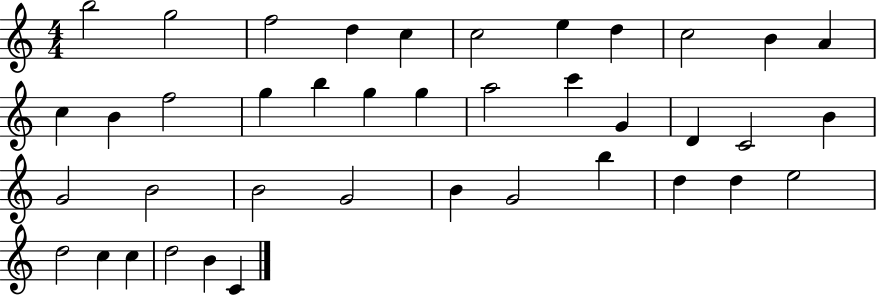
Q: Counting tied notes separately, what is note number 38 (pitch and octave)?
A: D5